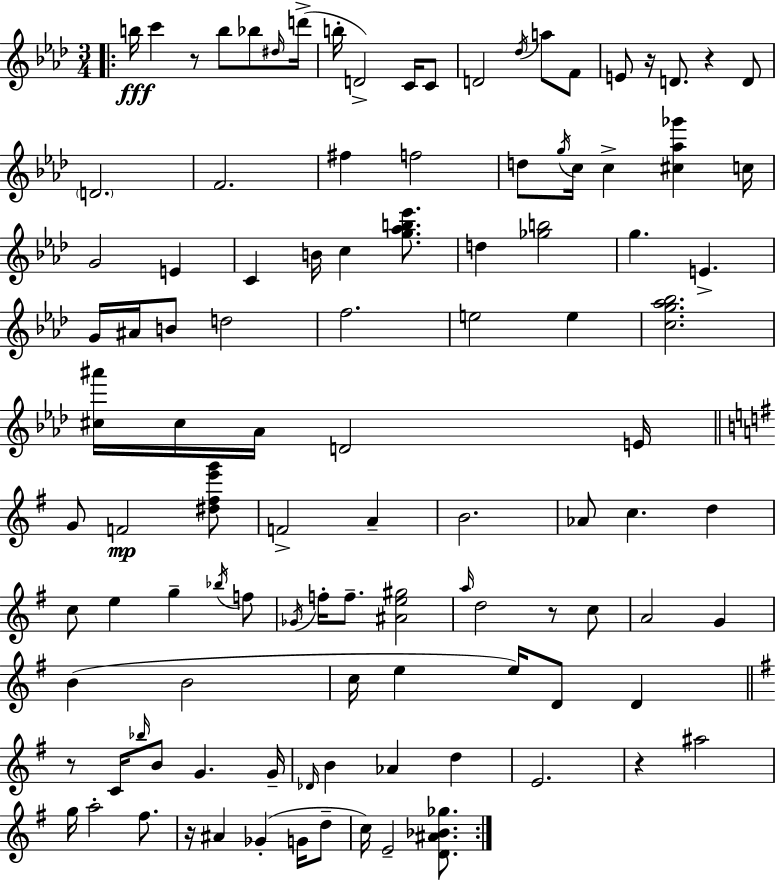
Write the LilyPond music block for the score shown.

{
  \clef treble
  \numericTimeSignature
  \time 3/4
  \key aes \major
  \repeat volta 2 { \bar ".|:" b''16\fff c'''4 r8 b''8 bes''8 \grace { dis''16 }( d'''16-> | b''16-. d'2->) c'16 c'8 | d'2 \acciaccatura { des''16 } a''8 f'8 | e'8 r16 d'8. r4 d'8 | \break \parenthesize d'2. | f'2. | fis''4 f''2 | d''8 \acciaccatura { g''16 } c''16 c''4-> <cis'' aes'' ges'''>4 c''16 | \break g'2 e'4 | c'4 b'16 c''4 <g'' aes'' b'' ees'''>8. | d''4 <ges'' b''>2 | g''4. e'4.-> | \break g'16 ais'16 b'8 d''2 | f''2. | e''2 e''4 | <c'' g'' aes'' bes''>2. | \break <cis'' ais'''>16 cis''16 aes'16 d'2 e'16 | \bar "||" \break \key g \major g'8 f'2\mp <dis'' fis'' e''' g'''>8 | f'2-> a'4-- | b'2. | aes'8 c''4. d''4 | \break c''8 e''4 g''4-- \acciaccatura { bes''16 } f''8 | \acciaccatura { ges'16 } f''16-. f''8.-- <ais' e'' gis''>2 | \grace { a''16 } d''2 r8 c''8 | a'2 g'4 | \break b'4( b'2 | c''16 e''4 e''16) d'8 d'4 | \bar "||" \break \key e \minor r8 c'16 \grace { bes''16 } b'8 g'4. g'16-- | \grace { des'16 } b'4 aes'4 d''4 | e'2. | r4 ais''2 | \break g''16 a''2-. fis''8. | r16 ais'4 ges'4-.( g'16 d''8-- | c''16) e'2-- <d' ais' bes' ges''>8. | }
}